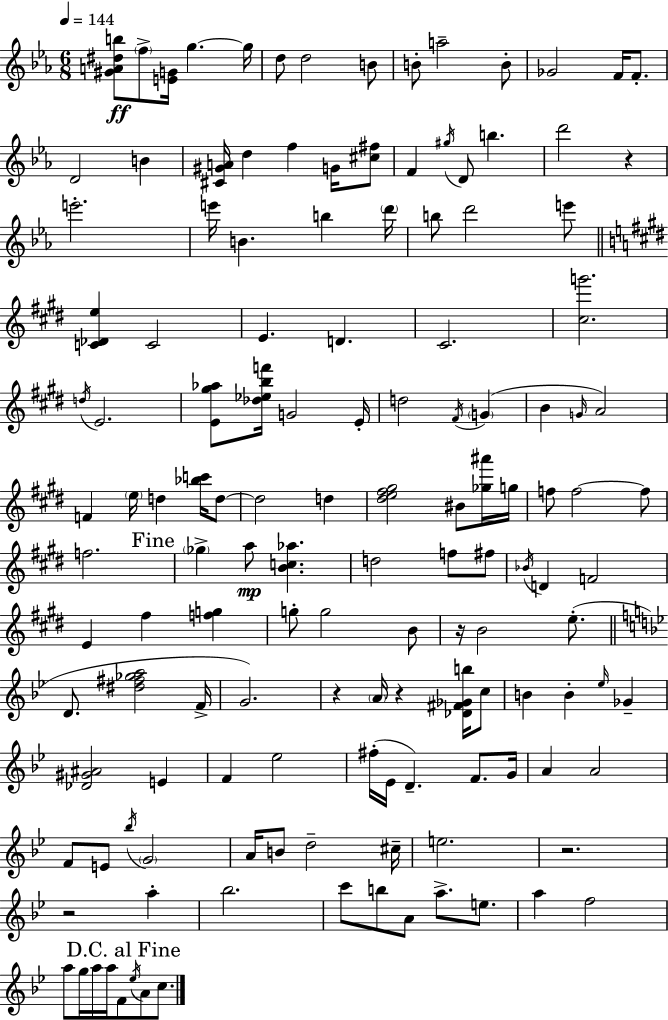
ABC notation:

X:1
T:
M:6/8
L:1/8
Q:1/4=144
K:Cm
!ff![^G=A^d=b] !accent!f [=E=G]/2 =g3- =g/2 | d d4 =B | .=B !tenuto!=a4 .=B | _G4 F/2 .F3/2 |
D4 =B2 | [^C^G=A]/2 d2 f2 =G/2 [^c^f] | F2 {/^g/2} D =b3 | d'4 z2 |
.=e'6 | =e'/2 =B3 =b2 d'/2 | =b d'4 =e' ||
K:E
[=C_De]2 =C4 | E3 =D3 | C6 | [c=g']6 |
{/=d/2} E6 | [Eg_a] [_d_eb=f']/2 =G4 .=E/2 | =d4 {/F/2} (=G2 | B2 {=G/2} A4) |
=F2 e/2 =d2 [_b=c']/2 =d- | =d4 =d2 | [defg]4 ^B [_g^a']/2 =g/2 | =f =f4- =f |
=f6 "^Fine"| !accent!_g2 !mp!a [B=c_a]3 | =d4 =f ^f | {/_B/2} =D2 =F4 |
E2 f2 [=f=g]2 | .=g =g4 B | z/2 B4 (.e3/2 ||
K:Bb
D3/2 [^d^f_ga]4 !accent!=F/2 | G6) | z2 A/2 z2 [_D^F_G=b]/2 c | =B2 .=B2 {e/2} !tenuto!_G2 |
[_D^G^A]4 =E2 | F2 e4 | (.^f/2 E/2 !tenuto!D3) =F3/2 G/2 | A2 A4 |
F =E {/b/2} G4 | A/2 =B !tenuto!d4 !tenuto!^c/2 | =e6 | z6 |
z4 .a2 | b6 | c' =b A !accent!a3/2 =e3/2 | a2 f4 |
a g/2 a/2 a/2 F {/e/2} A c3/2 "^D.C. al Fine"|]